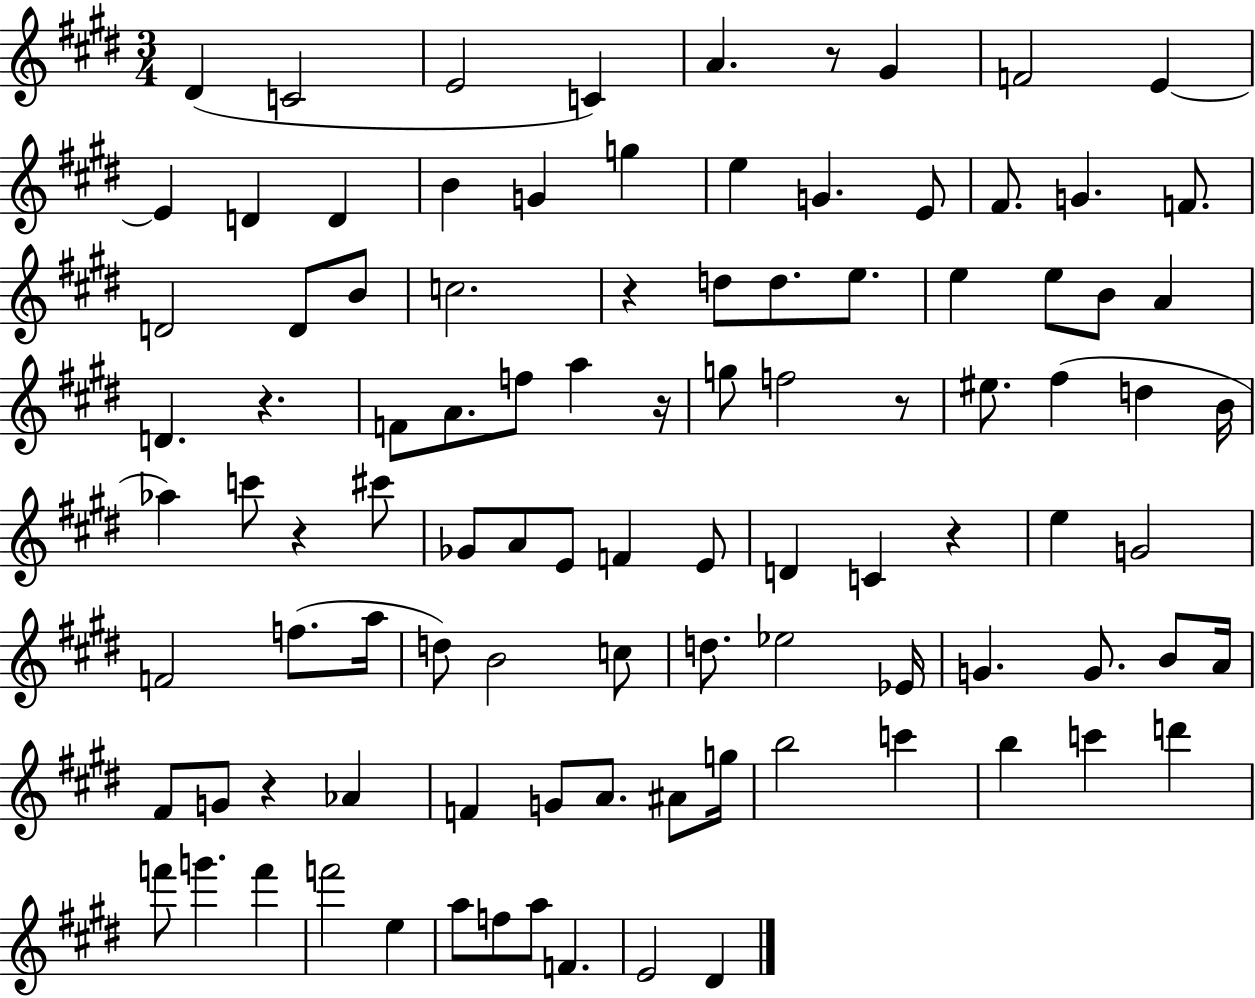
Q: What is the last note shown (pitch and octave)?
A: D#4